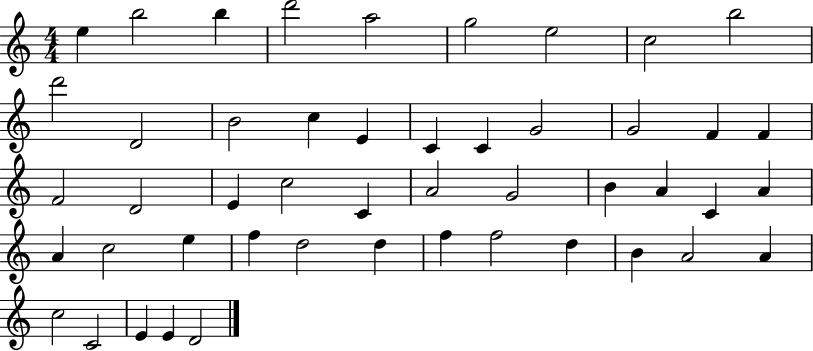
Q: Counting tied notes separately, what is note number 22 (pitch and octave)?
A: D4